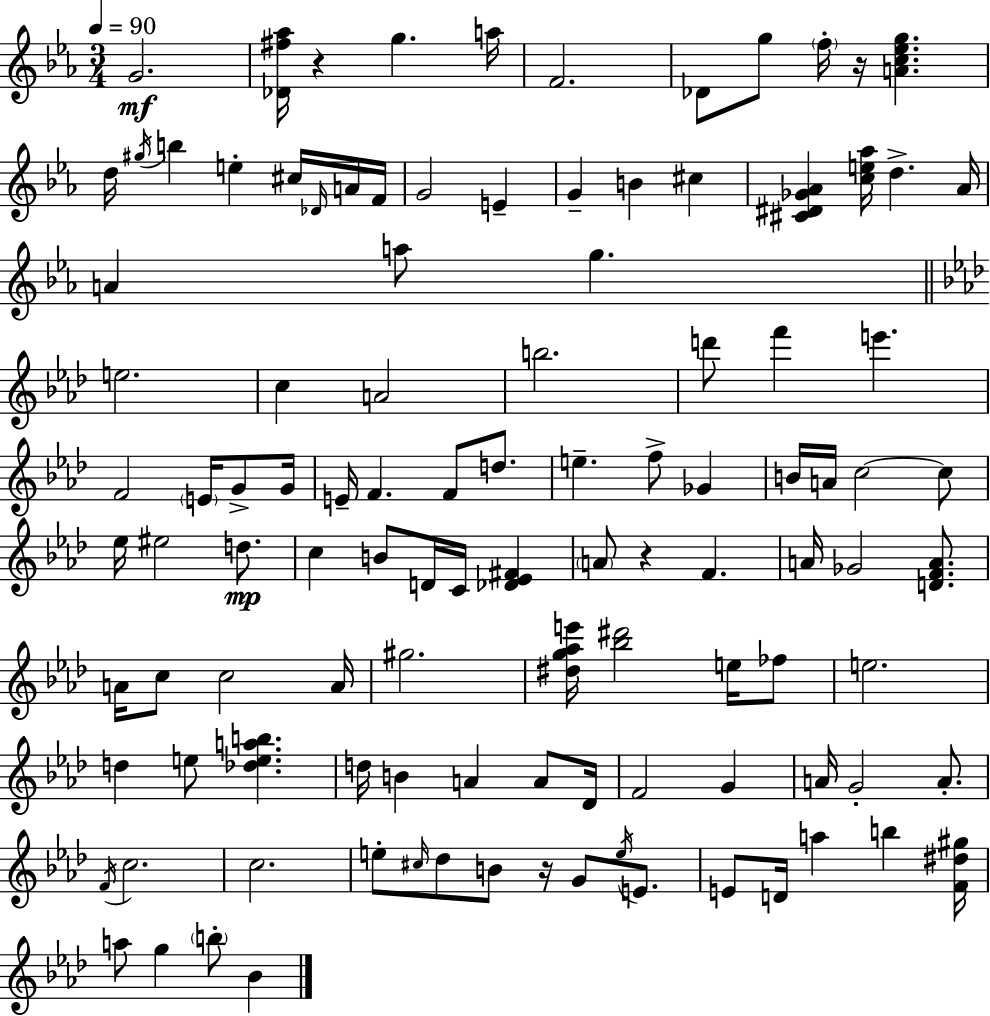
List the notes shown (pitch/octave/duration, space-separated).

G4/h. [Db4,F#5,Ab5]/s R/q G5/q. A5/s F4/h. Db4/e G5/e F5/s R/s [A4,C5,Eb5,G5]/q. D5/s {G#5/s} B5/q E5/q C#5/s {Db4/s} A4/s F4/s G4/h E4/q G4/q B4/q C#5/q [C#4,D#4,Gb4,Ab4]/q [C5,E5,Ab5]/s D5/q. Ab4/s A4/q A5/e G5/q. E5/h. C5/q A4/h B5/h. D6/e F6/q E6/q. F4/h E4/s G4/e G4/s E4/s F4/q. F4/e D5/e. E5/q. F5/e Gb4/q B4/s A4/s C5/h C5/e Eb5/s E#5/h D5/e. C5/q B4/e D4/s C4/s [Db4,Eb4,F#4]/q A4/e R/q F4/q. A4/s Gb4/h [D4,F4,A4]/e. A4/s C5/e C5/h A4/s G#5/h. [D#5,G5,Ab5,E6]/s [Bb5,D#6]/h E5/s Fb5/e E5/h. D5/q E5/e [Db5,E5,A5,B5]/q. D5/s B4/q A4/q A4/e Db4/s F4/h G4/q A4/s G4/h A4/e. {F4/s} C5/h. C5/h. E5/e {C#5/s} Db5/e B4/e R/s G4/e {E5/s} E4/e. E4/e D4/s A5/q B5/q [F4,D#5,G#5]/s A5/e G5/q B5/e Bb4/q